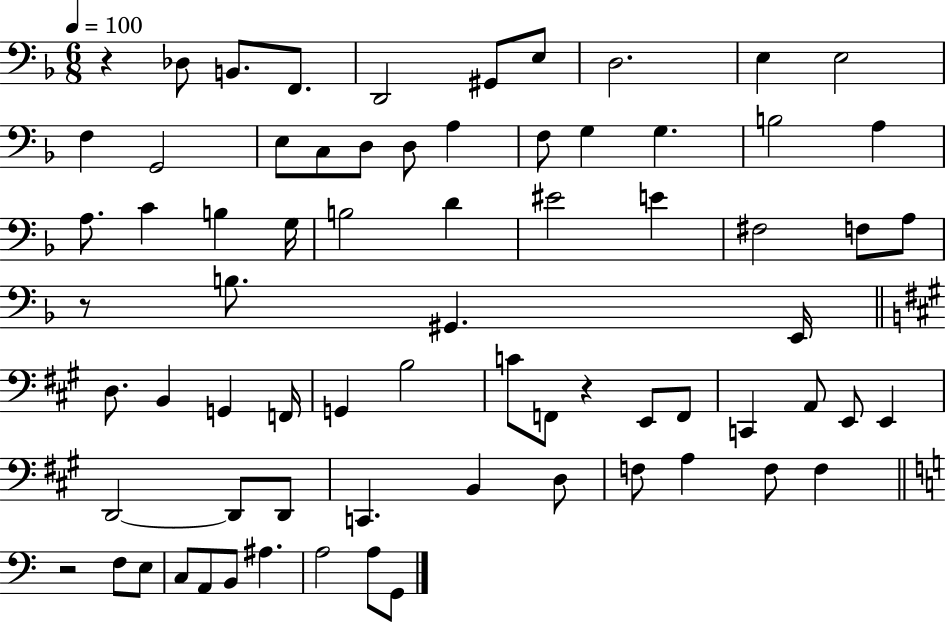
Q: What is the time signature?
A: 6/8